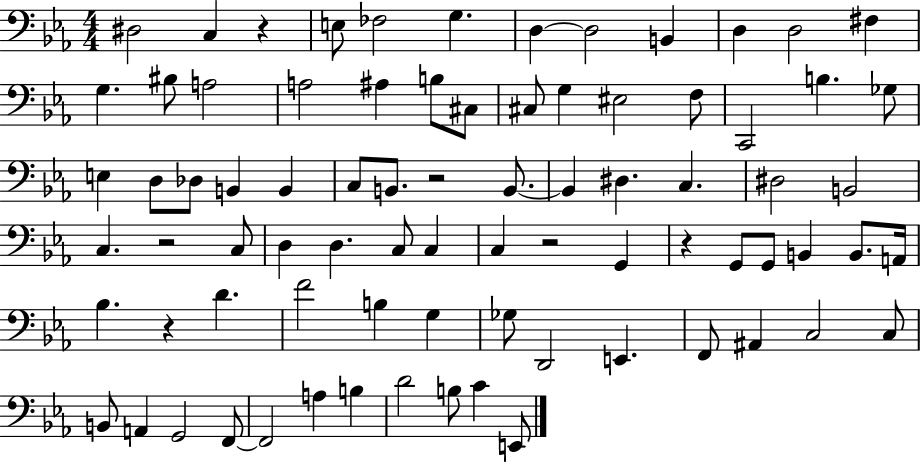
D#3/h C3/q R/q E3/e Fb3/h G3/q. D3/q D3/h B2/q D3/q D3/h F#3/q G3/q. B#3/e A3/h A3/h A#3/q B3/e C#3/e C#3/e G3/q E#3/h F3/e C2/h B3/q. Gb3/e E3/q D3/e Db3/e B2/q B2/q C3/e B2/e. R/h B2/e. B2/q D#3/q. C3/q. D#3/h B2/h C3/q. R/h C3/e D3/q D3/q. C3/e C3/q C3/q R/h G2/q R/q G2/e G2/e B2/q B2/e. A2/s Bb3/q. R/q D4/q. F4/h B3/q G3/q Gb3/e D2/h E2/q. F2/e A#2/q C3/h C3/e B2/e A2/q G2/h F2/e F2/h A3/q B3/q D4/h B3/e C4/q E2/e